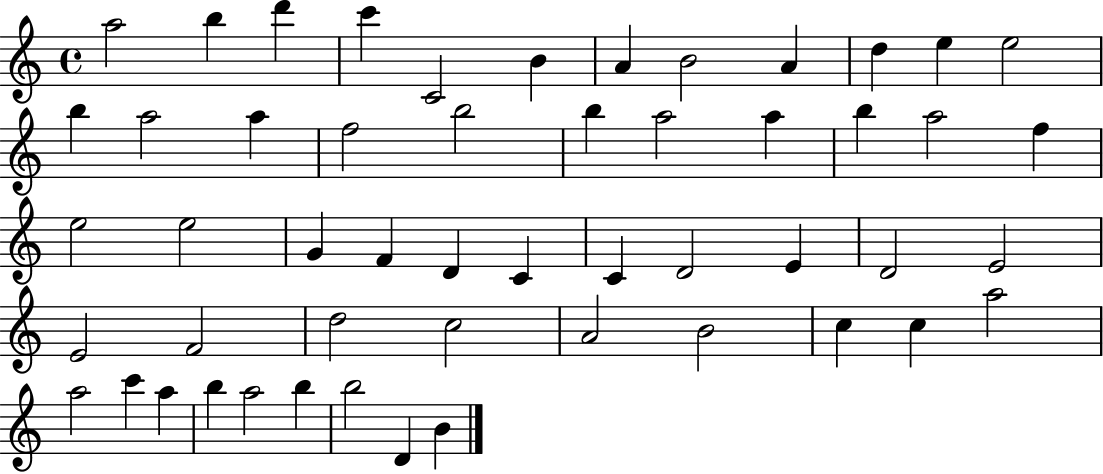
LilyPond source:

{
  \clef treble
  \time 4/4
  \defaultTimeSignature
  \key c \major
  a''2 b''4 d'''4 | c'''4 c'2 b'4 | a'4 b'2 a'4 | d''4 e''4 e''2 | \break b''4 a''2 a''4 | f''2 b''2 | b''4 a''2 a''4 | b''4 a''2 f''4 | \break e''2 e''2 | g'4 f'4 d'4 c'4 | c'4 d'2 e'4 | d'2 e'2 | \break e'2 f'2 | d''2 c''2 | a'2 b'2 | c''4 c''4 a''2 | \break a''2 c'''4 a''4 | b''4 a''2 b''4 | b''2 d'4 b'4 | \bar "|."
}